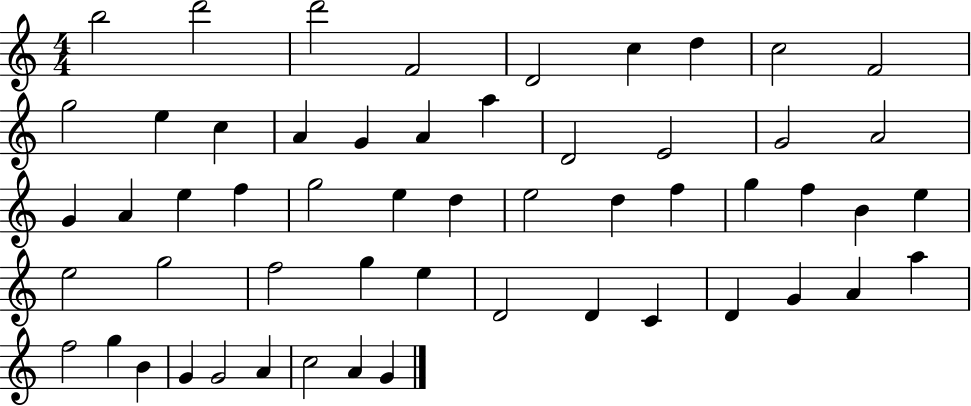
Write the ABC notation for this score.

X:1
T:
M:4/4
L:1/8
K:C
b4 d'4 | d'4 F4 | D4 c2 d2 | c4 F4 |
g4 e2 c2 | A2 G2 A2 a2 | D4 E4 | G4 A4 |
G2 A2 e2 f2 | g4 e2 d2 | e4 d2 f2 | g2 f2 B2 e2 |
e4 g4 | f4 g2 e2 | D4 D2 C2 | D2 G2 A2 a2 |
f4 g2 B2 | G2 G4 A2 | c4 A2 G2 |]